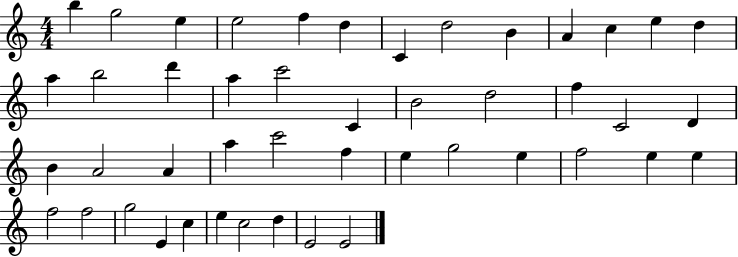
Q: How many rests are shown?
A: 0